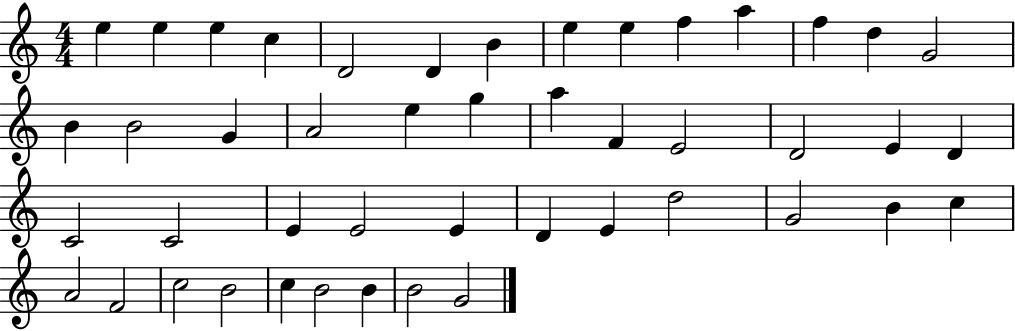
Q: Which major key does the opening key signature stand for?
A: C major